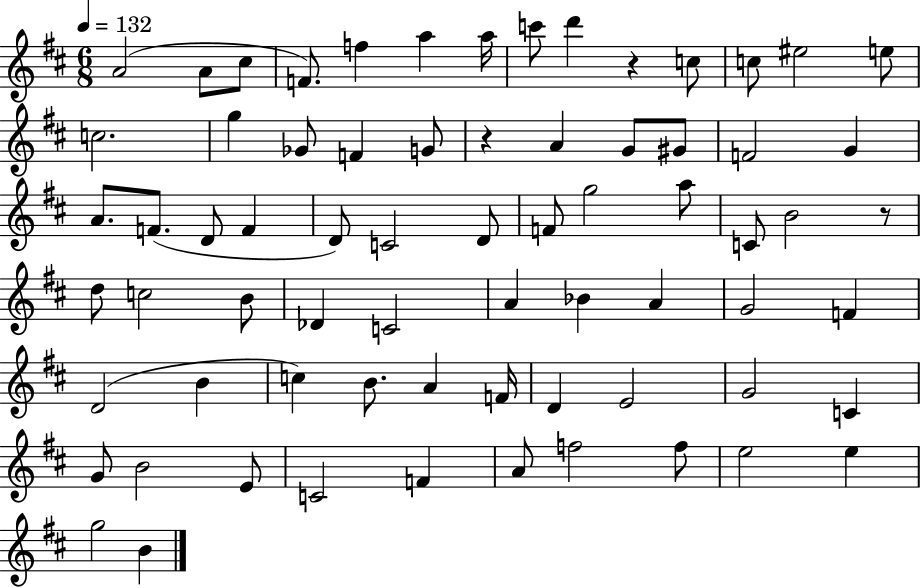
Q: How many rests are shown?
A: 3